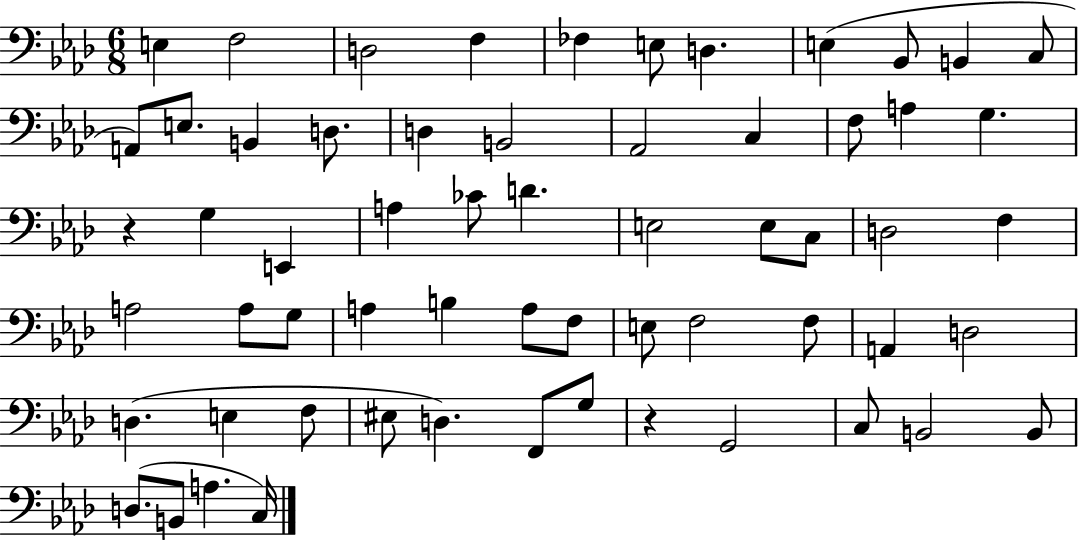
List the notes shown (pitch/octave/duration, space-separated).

E3/q F3/h D3/h F3/q Fb3/q E3/e D3/q. E3/q Bb2/e B2/q C3/e A2/e E3/e. B2/q D3/e. D3/q B2/h Ab2/h C3/q F3/e A3/q G3/q. R/q G3/q E2/q A3/q Cb4/e D4/q. E3/h E3/e C3/e D3/h F3/q A3/h A3/e G3/e A3/q B3/q A3/e F3/e E3/e F3/h F3/e A2/q D3/h D3/q. E3/q F3/e E#3/e D3/q. F2/e G3/e R/q G2/h C3/e B2/h B2/e D3/e. B2/e A3/q. C3/s